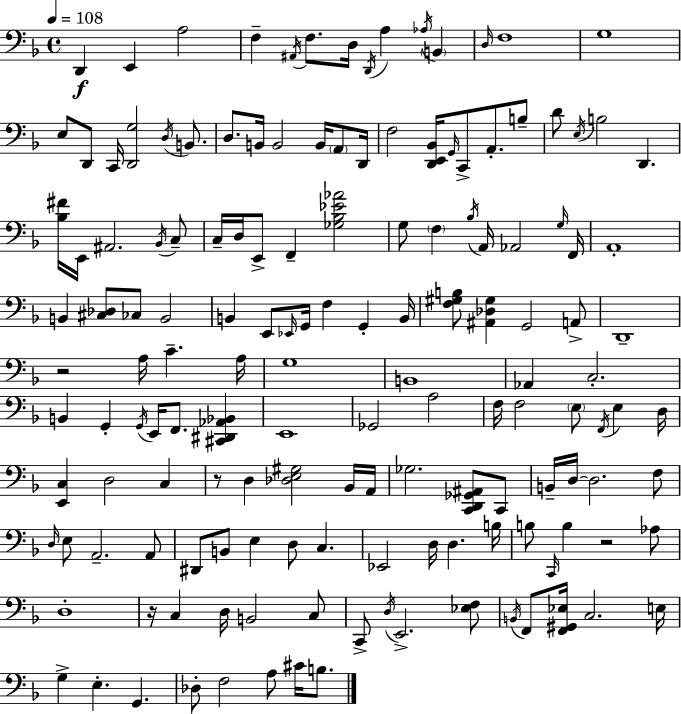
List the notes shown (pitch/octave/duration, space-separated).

D2/q E2/q A3/h F3/q {A#2/s} F3/e. D3/s {D2/s} A3/q {Ab3/s} B2/q {D3/s} F3/w G3/w E3/e D2/e C2/s [D2,G3]/h {D3/s} B2/e. D3/e. B2/s B2/h B2/s A2/e D2/s F3/h [D2,E2,Bb2]/s {G2/s} C2/e A2/e. B3/e D4/e {E3/s} B3/h D2/q. [Bb3,F#4]/s E2/s A#2/h. {Bb2/s} C3/e C3/s D3/s E2/e F2/q [Gb3,Bb3,Eb4,Ab4]/h G3/e F3/q {Bb3/s} A2/s Ab2/h {G3/s} F2/s A2/w B2/q [C#3,Db3]/e Cb3/e B2/h B2/q E2/e {Eb2/s} G2/s F3/q G2/q B2/s [F3,G#3,B3]/e [A#2,Db3,G#3]/q G2/h A2/e D2/w R/h A3/s C4/q. A3/s G3/w B2/w Ab2/q C3/h. B2/q G2/q {G2/s} E2/s F2/e. [C#2,D#2,Ab2,Bb2]/q E2/w Gb2/h A3/h F3/s F3/h E3/e {F2/s} E3/q D3/s [E2,C3]/q D3/h C3/q R/e D3/q [Db3,E3,G#3]/h Bb2/s A2/s Gb3/h. [C2,D2,Gb2,A#2]/e C2/e B2/s D3/s D3/h. F3/e {D3/s} E3/e A2/h. A2/e D#2/e B2/e E3/q D3/e C3/q. Eb2/h D3/s D3/q. B3/s B3/e {C2/s} B3/q R/h Ab3/e D3/w R/s C3/q D3/s B2/h C3/e C2/e {D3/s} E2/h. [Eb3,F3]/e {B2/s} F2/e [F2,G#2,Eb3]/s C3/h. E3/s G3/q E3/q. G2/q. Db3/e F3/h A3/e C#4/s B3/e.